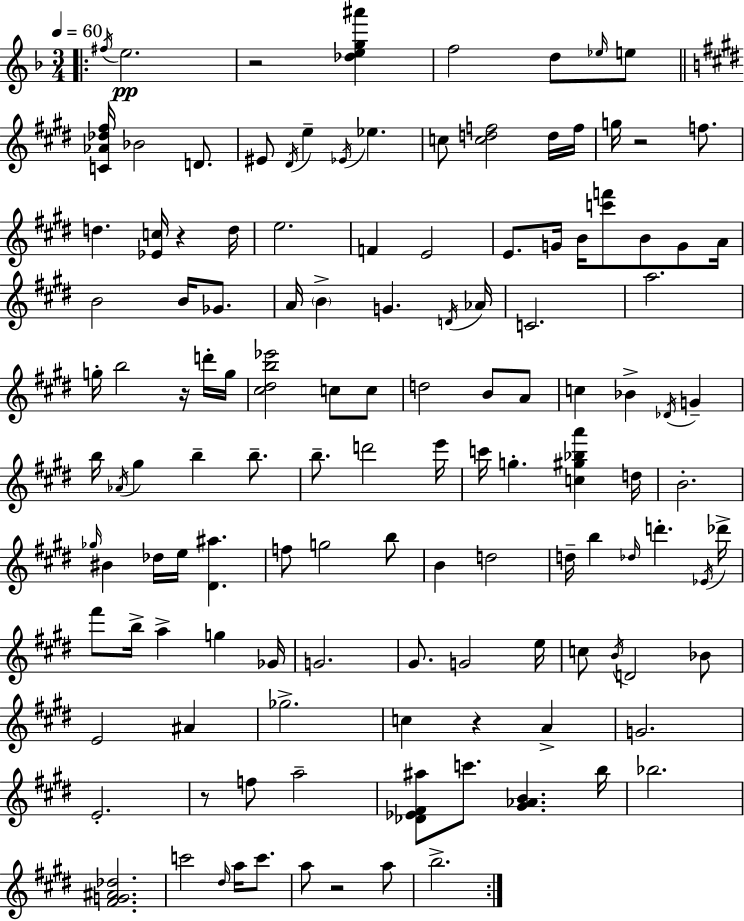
{
  \clef treble
  \numericTimeSignature
  \time 3/4
  \key f \major
  \tempo 4 = 60
  \repeat volta 2 { \bar ".|:" \acciaccatura { fis''16 }\pp e''2. | r2 <des'' e'' g'' ais'''>4 | f''2 d''8 \grace { ees''16 } e''8 | \bar "||" \break \key e \major <c' aes' des'' fis''>16 bes'2 d'8. | eis'8 \acciaccatura { dis'16 } e''4-- \acciaccatura { ees'16 } ees''4. | c''8 <c'' d'' f''>2 d''16 f''16 | g''16 r2 f''8. | \break d''4. <ees' c''>16 r4 d''16 | e''2. | f'4 e'2 | e'8. g'16 b'16 <c''' f'''>8 b'8 g'8 a'16 | \break b'2 b'16 ges'8. | a'16 \parenthesize b'4-> g'4. \acciaccatura { d'16 } aes'16 | c'2. | a''2. | \break g''16-. b''2 r16 d'''16-. g''16 | <cis'' dis'' b'' ees'''>2 c''8 c''8 | d''2 b'8 a'8 | c''4 bes'4-> \acciaccatura { des'16 } g'4-- | \break b''16 \acciaccatura { aes'16 } gis''4 b''4-- b''8.-- | b''8.-- d'''2 e'''16 | c'''16 g''4.-. <c'' gis'' bes'' a'''>4 d''16 | b'2.-. | \break \grace { ges''16 } bis'4 des''16 e''16 <dis' ais''>4. | f''8 g''2 b''8 | b'4 d''2 | d''16-- b''4 \grace { des''16 } d'''4.-. \acciaccatura { ees'16 } des'''16-> | \break fis'''8 b''16-> a''4-> g''4 ges'16 | g'2. | gis'8. g'2 e''16 | c''8 \acciaccatura { b'16 } d'2 bes'8 | \break e'2 ais'4 | ges''2.-> | c''4 r4 a'4-> | g'2. | \break e'2.-. | r8 f''8 a''2-- | <des' ees' fis' ais''>8 c'''8. <gis' aes' b'>4. b''16 | bes''2. | \break <fis' g' ais' des''>2. | c'''2 \grace { dis''16 } a''16 c'''8. | a''8 r2 a''8 | b''2.-> | \break }
}